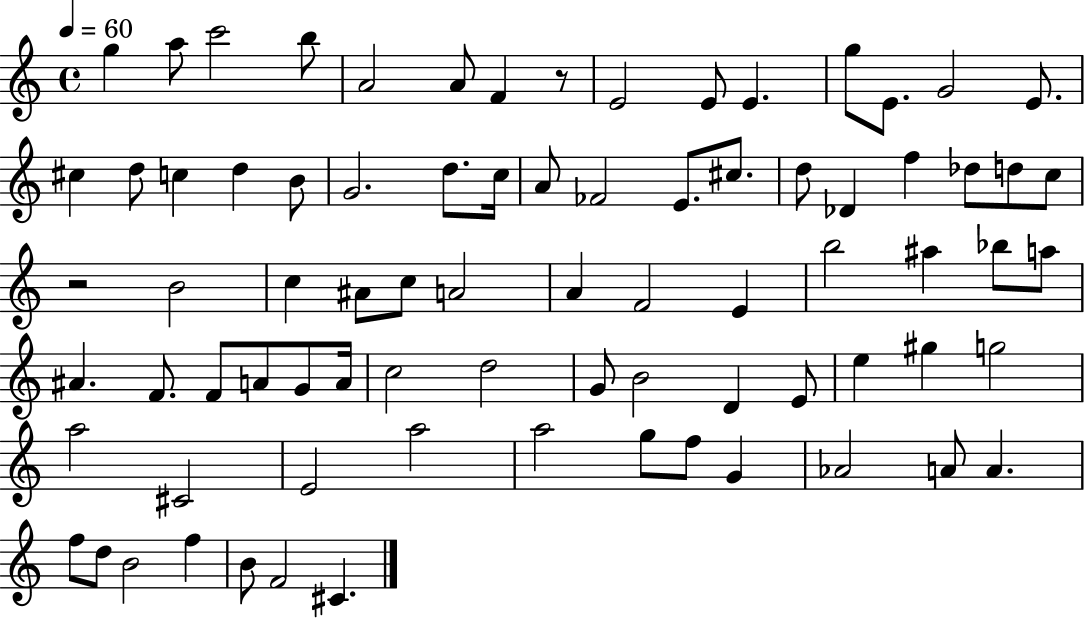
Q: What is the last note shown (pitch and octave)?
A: C#4